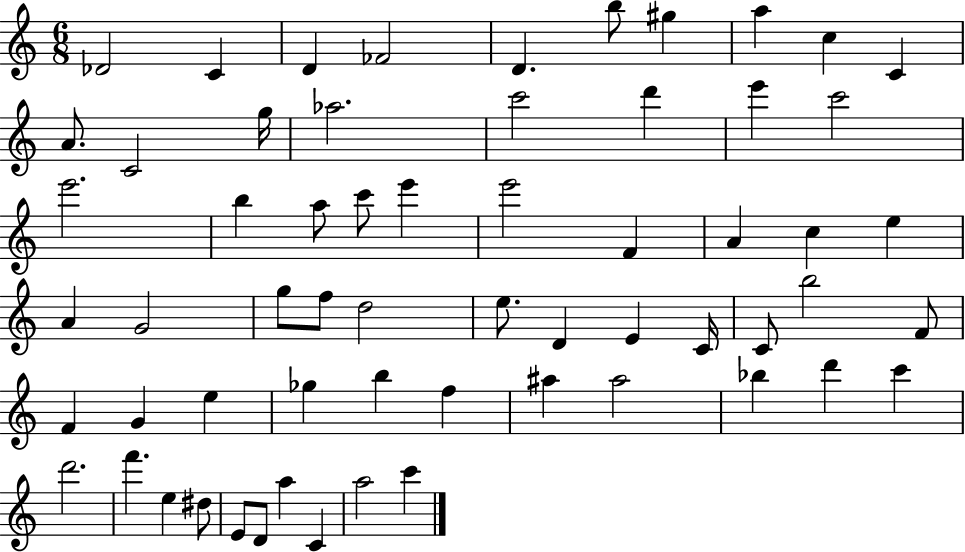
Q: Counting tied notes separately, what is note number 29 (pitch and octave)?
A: A4